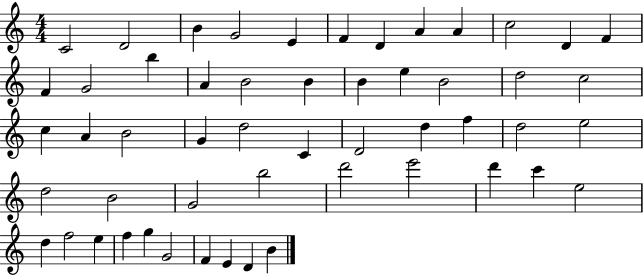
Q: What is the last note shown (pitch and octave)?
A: B4